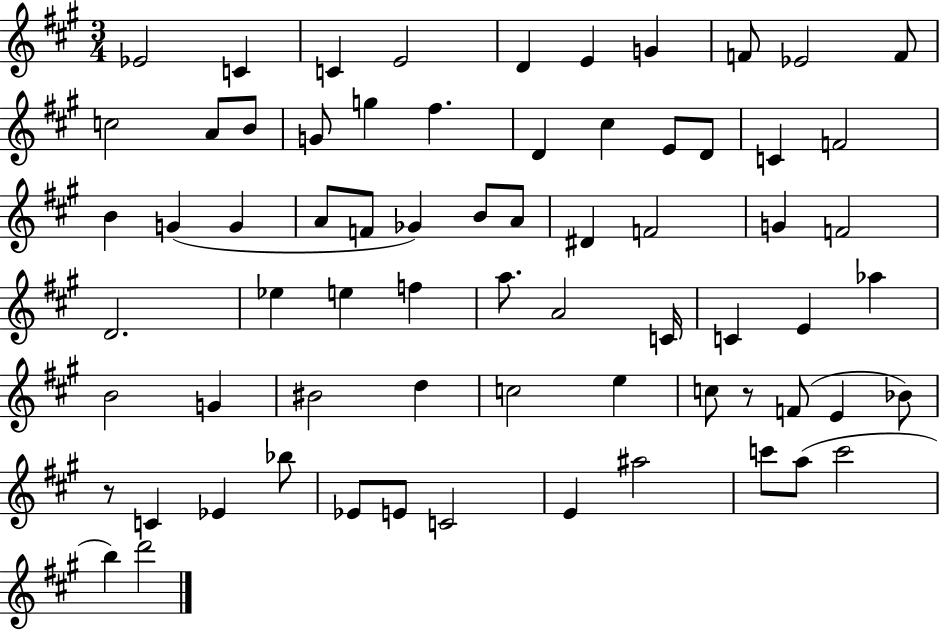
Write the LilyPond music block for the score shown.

{
  \clef treble
  \numericTimeSignature
  \time 3/4
  \key a \major
  ees'2 c'4 | c'4 e'2 | d'4 e'4 g'4 | f'8 ees'2 f'8 | \break c''2 a'8 b'8 | g'8 g''4 fis''4. | d'4 cis''4 e'8 d'8 | c'4 f'2 | \break b'4 g'4( g'4 | a'8 f'8 ges'4) b'8 a'8 | dis'4 f'2 | g'4 f'2 | \break d'2. | ees''4 e''4 f''4 | a''8. a'2 c'16 | c'4 e'4 aes''4 | \break b'2 g'4 | bis'2 d''4 | c''2 e''4 | c''8 r8 f'8( e'4 bes'8) | \break r8 c'4 ees'4 bes''8 | ees'8 e'8 c'2 | e'4 ais''2 | c'''8 a''8( c'''2 | \break b''4) d'''2 | \bar "|."
}